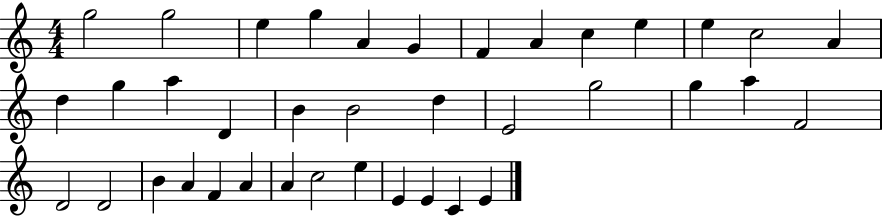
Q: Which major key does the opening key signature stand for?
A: C major